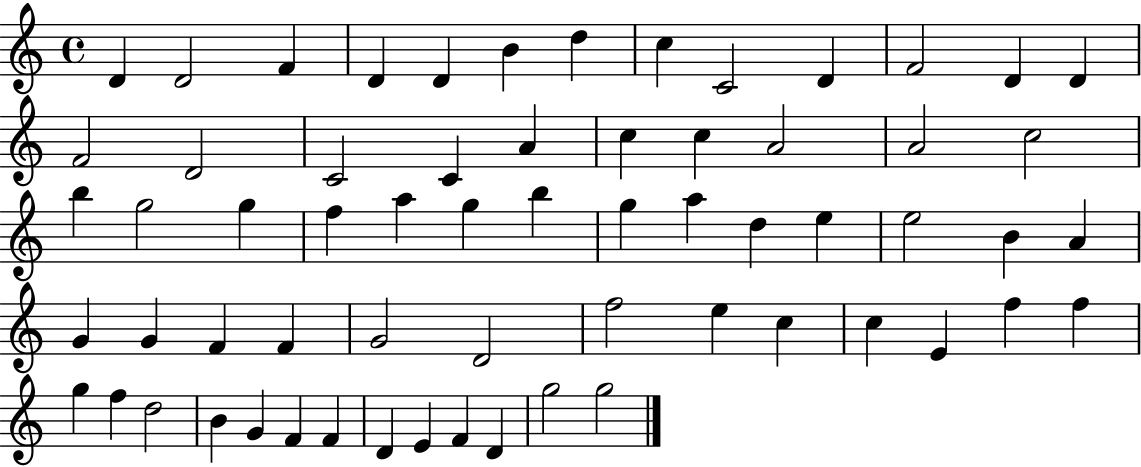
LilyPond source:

{
  \clef treble
  \time 4/4
  \defaultTimeSignature
  \key c \major
  d'4 d'2 f'4 | d'4 d'4 b'4 d''4 | c''4 c'2 d'4 | f'2 d'4 d'4 | \break f'2 d'2 | c'2 c'4 a'4 | c''4 c''4 a'2 | a'2 c''2 | \break b''4 g''2 g''4 | f''4 a''4 g''4 b''4 | g''4 a''4 d''4 e''4 | e''2 b'4 a'4 | \break g'4 g'4 f'4 f'4 | g'2 d'2 | f''2 e''4 c''4 | c''4 e'4 f''4 f''4 | \break g''4 f''4 d''2 | b'4 g'4 f'4 f'4 | d'4 e'4 f'4 d'4 | g''2 g''2 | \break \bar "|."
}